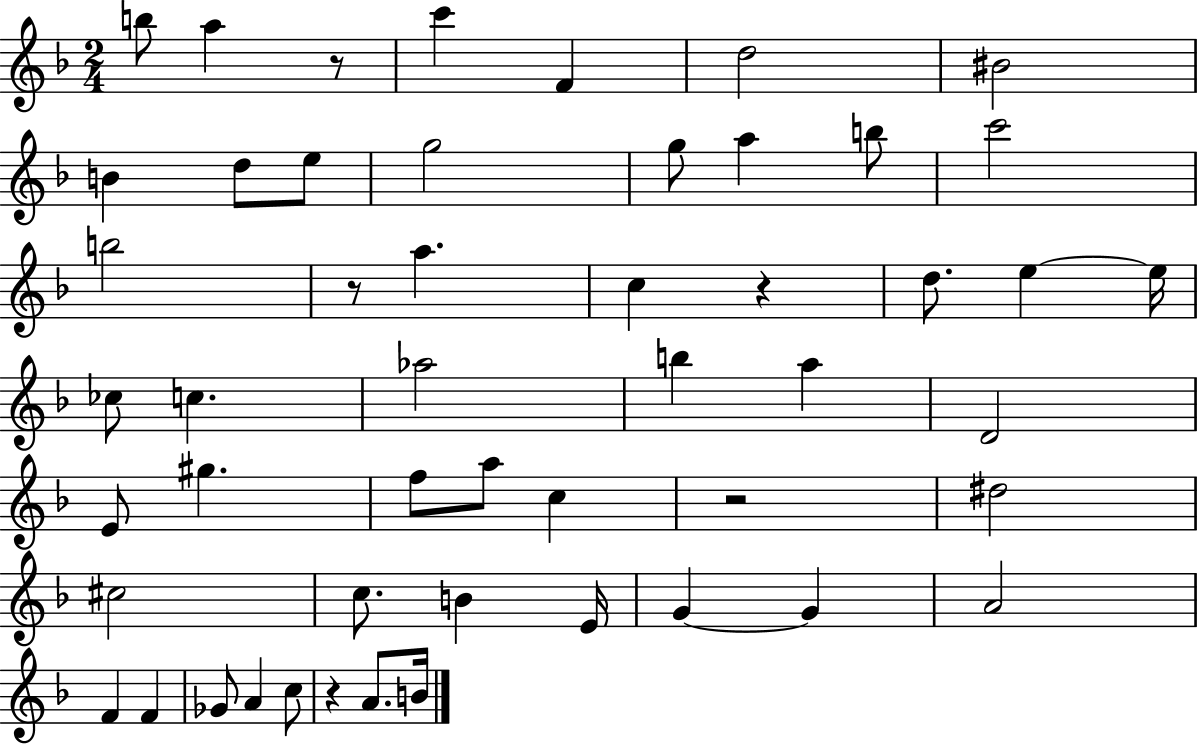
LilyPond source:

{
  \clef treble
  \numericTimeSignature
  \time 2/4
  \key f \major
  b''8 a''4 r8 | c'''4 f'4 | d''2 | bis'2 | \break b'4 d''8 e''8 | g''2 | g''8 a''4 b''8 | c'''2 | \break b''2 | r8 a''4. | c''4 r4 | d''8. e''4~ e''16 | \break ces''8 c''4. | aes''2 | b''4 a''4 | d'2 | \break e'8 gis''4. | f''8 a''8 c''4 | r2 | dis''2 | \break cis''2 | c''8. b'4 e'16 | g'4~ g'4 | a'2 | \break f'4 f'4 | ges'8 a'4 c''8 | r4 a'8. b'16 | \bar "|."
}